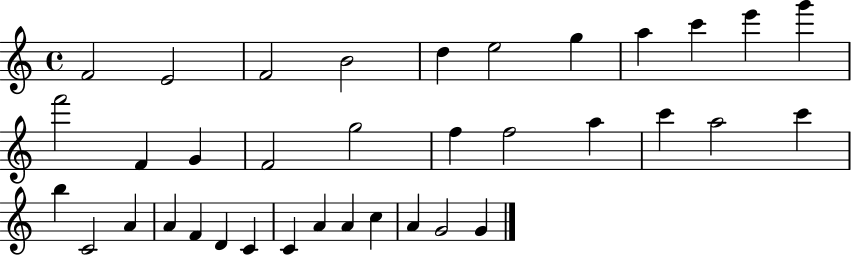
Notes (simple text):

F4/h E4/h F4/h B4/h D5/q E5/h G5/q A5/q C6/q E6/q G6/q F6/h F4/q G4/q F4/h G5/h F5/q F5/h A5/q C6/q A5/h C6/q B5/q C4/h A4/q A4/q F4/q D4/q C4/q C4/q A4/q A4/q C5/q A4/q G4/h G4/q